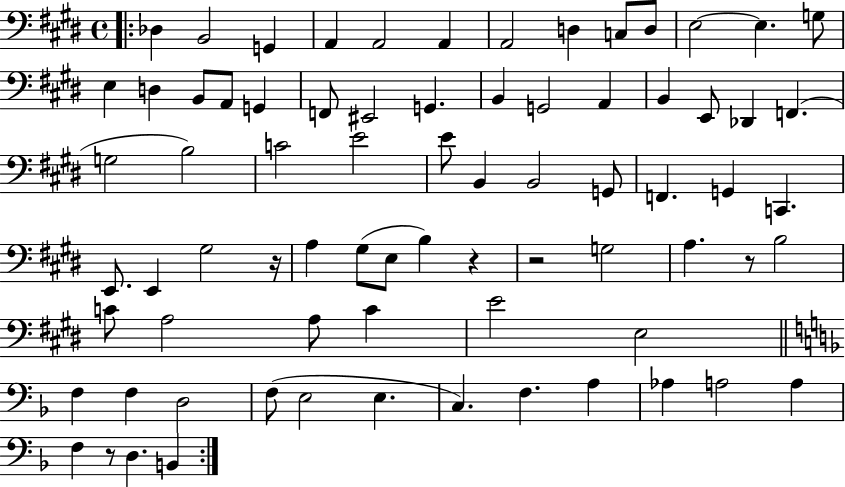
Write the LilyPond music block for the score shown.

{
  \clef bass
  \time 4/4
  \defaultTimeSignature
  \key e \major
  \repeat volta 2 { \bar ".|:" des4 b,2 g,4 | a,4 a,2 a,4 | a,2 d4 c8 d8 | e2~ e4. g8 | \break e4 d4 b,8 a,8 g,4 | f,8 eis,2 g,4. | b,4 g,2 a,4 | b,4 e,8 des,4 f,4.( | \break g2 b2) | c'2 e'2 | e'8 b,4 b,2 g,8 | f,4. g,4 c,4. | \break e,8. e,4 gis2 r16 | a4 gis8( e8 b4) r4 | r2 g2 | a4. r8 b2 | \break c'8 a2 a8 c'4 | e'2 e2 | \bar "||" \break \key f \major f4 f4 d2 | f8( e2 e4. | c4.) f4. a4 | aes4 a2 a4 | \break f4 r8 d4. b,4 | }
}